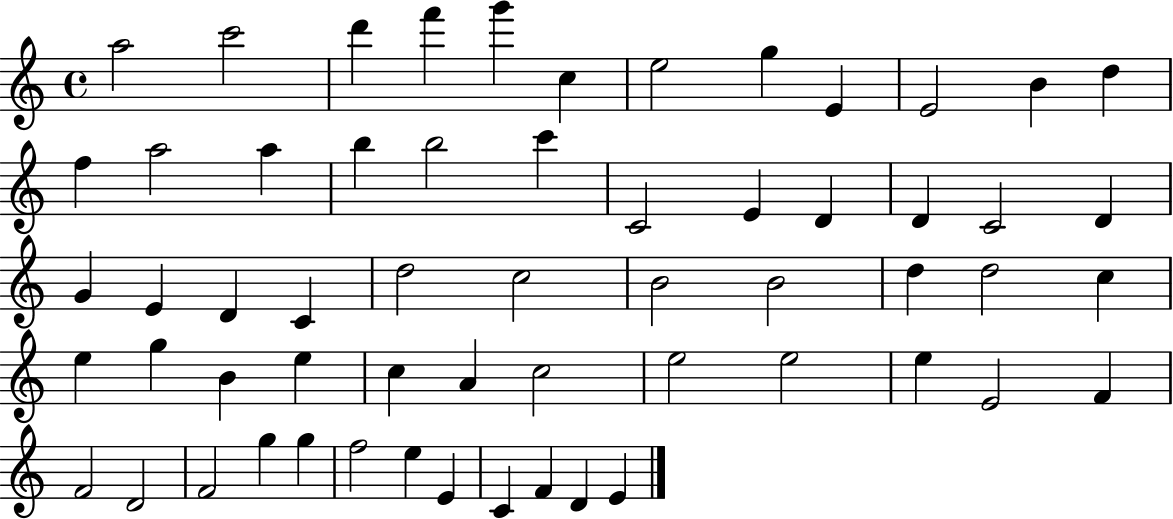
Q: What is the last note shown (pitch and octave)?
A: E4